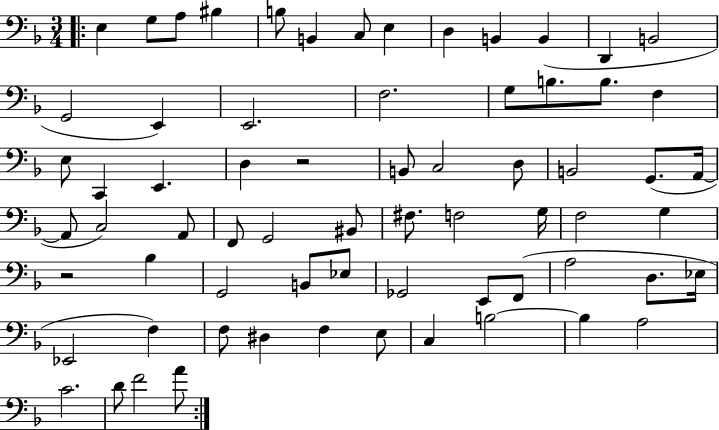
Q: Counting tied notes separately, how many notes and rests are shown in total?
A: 68